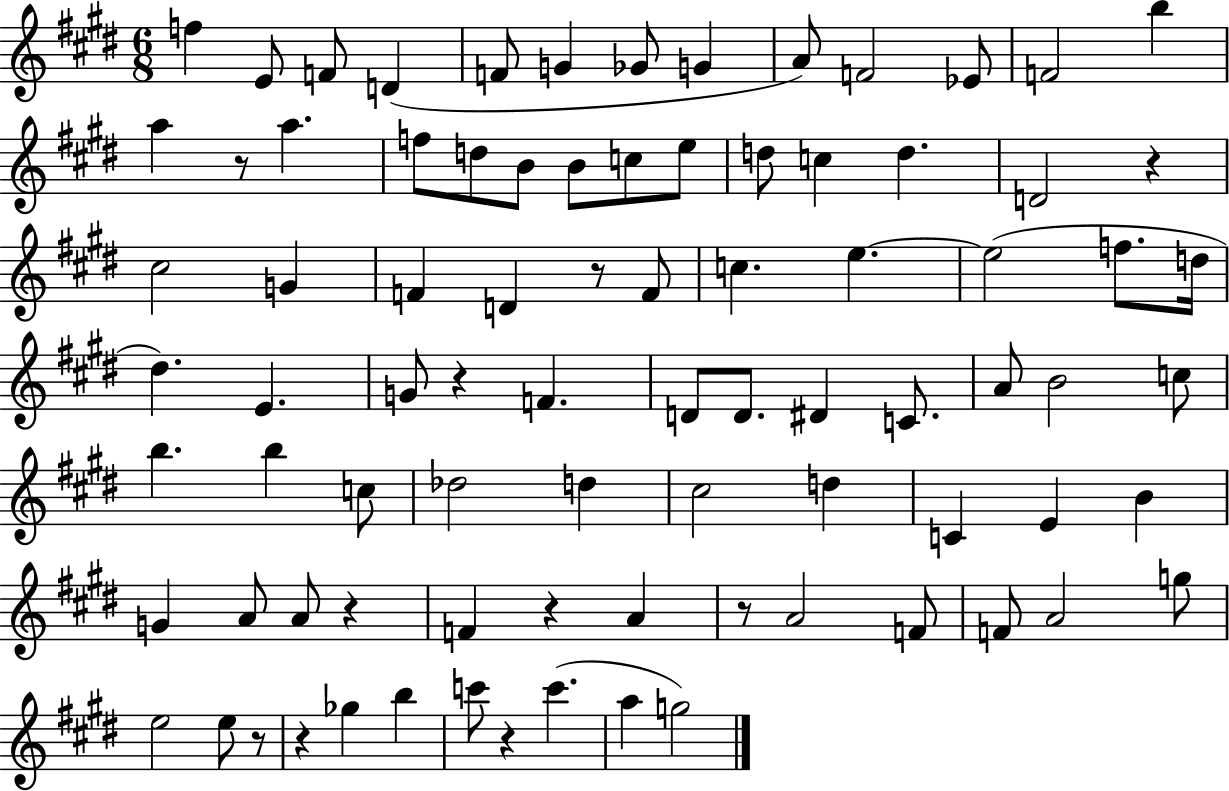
X:1
T:
M:6/8
L:1/8
K:E
=f2 E =F (=D2 | =F =G2 _G =G2 | A) =F4 _E | =F4 b2 |
a2 z a3 | =f =d B B =c e | =d =c2 =d3 | =D4 z2 |
c4 =G2 | =F2 =D2 z =F | =c3 e3- | (e4 =f3/2 =d/2 |
d3) E3 | =G z2 =F3 | =D =D3/2 ^D2 =C3/2 | A B4 =c |
b3 b2 =c | _d4 =d2 | c4 =d2 | =C2 E2 B2 |
=G2 A A z2 | =F2 z2 A2 | z A4 =F | =F A4 =g |
e4 e z | z2 _g2 b2 | =c' z2 (=c'3 | a2 =g4) |]